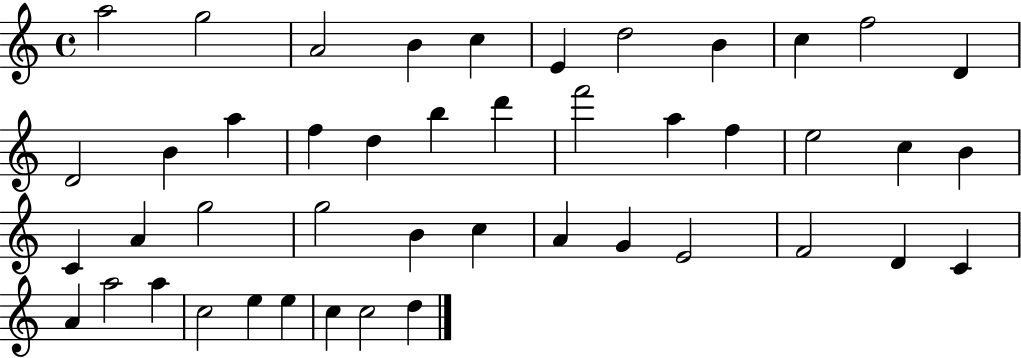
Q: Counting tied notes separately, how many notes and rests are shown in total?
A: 45